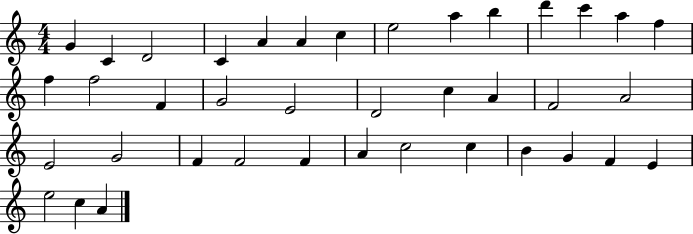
X:1
T:
M:4/4
L:1/8
K:C
G2 C2 D4 | C2 A2 A2 c2 | e4 a2 b2 | d'2 c'2 a2 f2 |
f2 f4 F2 | G4 E4 | D4 c2 A2 | F4 A4 |
E4 G4 | F2 F4 F2 | A2 c4 c2 | B2 G2 F2 E2 |
e4 c2 A2 |]